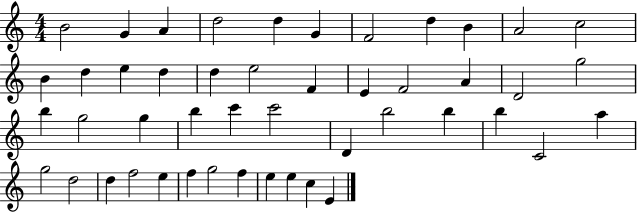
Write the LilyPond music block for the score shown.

{
  \clef treble
  \numericTimeSignature
  \time 4/4
  \key c \major
  b'2 g'4 a'4 | d''2 d''4 g'4 | f'2 d''4 b'4 | a'2 c''2 | \break b'4 d''4 e''4 d''4 | d''4 e''2 f'4 | e'4 f'2 a'4 | d'2 g''2 | \break b''4 g''2 g''4 | b''4 c'''4 c'''2 | d'4 b''2 b''4 | b''4 c'2 a''4 | \break g''2 d''2 | d''4 f''2 e''4 | f''4 g''2 f''4 | e''4 e''4 c''4 e'4 | \break \bar "|."
}